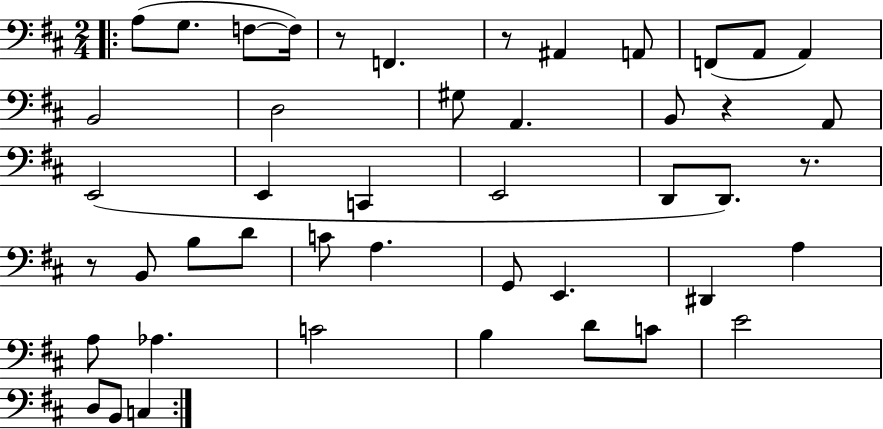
{
  \clef bass
  \numericTimeSignature
  \time 2/4
  \key d \major
  \repeat volta 2 { \bar ".|:" a8( g8. f8~ f16) | r8 f,4. | r8 ais,4 a,8 | f,8( a,8 a,4) | \break b,2 | d2 | gis8 a,4. | b,8 r4 a,8 | \break e,2( | e,4 c,4 | e,2 | d,8 d,8.) r8. | \break r8 b,8 b8 d'8 | c'8 a4. | g,8 e,4. | dis,4 a4 | \break a8 aes4. | c'2 | b4 d'8 c'8 | e'2 | \break d8 b,8 c4 | }
}